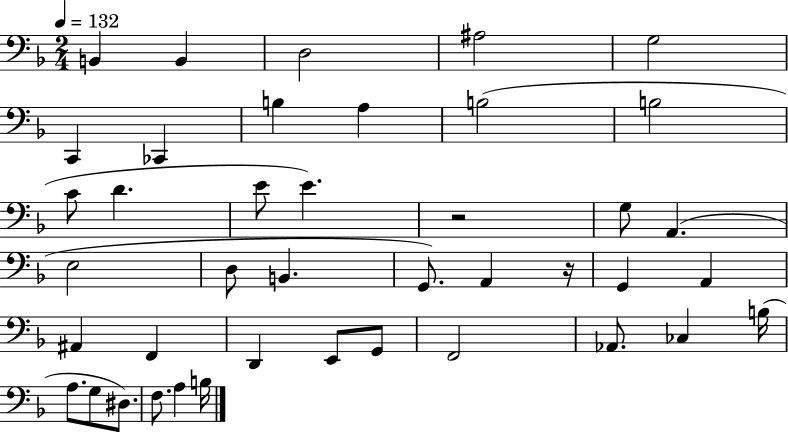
{
  \clef bass
  \numericTimeSignature
  \time 2/4
  \key f \major
  \tempo 4 = 132
  b,4 b,4 | d2 | ais2 | g2 | \break c,4 ces,4 | b4 a4 | b2( | b2 | \break c'8 d'4. | e'8 e'4.) | r2 | g8 a,4.( | \break e2 | d8 b,4. | g,8.) a,4 r16 | g,4 a,4 | \break ais,4 f,4 | d,4 e,8 g,8 | f,2 | aes,8. ces4 b16( | \break a8. g8 dis8.) | f8. a4 b16 | \bar "|."
}